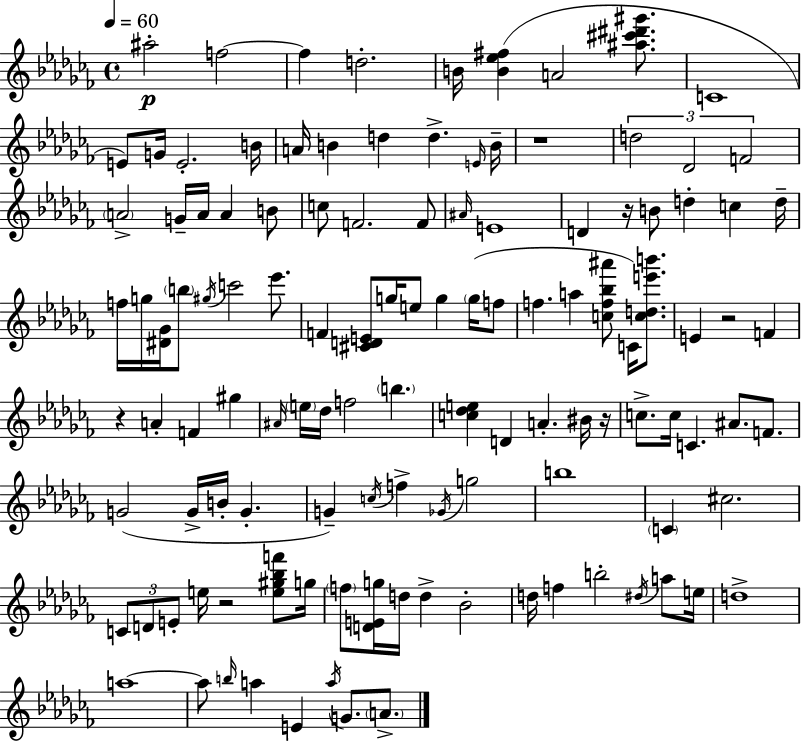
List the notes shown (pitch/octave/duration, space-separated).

A#5/h F5/h F5/q D5/h. B4/s [B4,Eb5,F#5]/q A4/h [A#5,C#6,D#6,G#6]/e. C4/w E4/e G4/s E4/h. B4/s A4/s B4/q D5/q D5/q. {E4/s} B4/s R/w 3(D5/h Db4/h F4/h) A4/h G4/s A4/s A4/q B4/e C5/e F4/h. F4/e {A#4/s} E4/w D4/q R/s B4/e D5/q C5/q D5/s F5/s G5/s [D#4,Gb4]/s B5/e {G#5/s} C6/h Eb6/e. F4/q [C#4,D4,E4]/e G5/s E5/e G5/q G5/s F5/e F5/q. A5/q [C5,F5,Bb5,A#6]/e C4/s [C5,D5,E6,B6]/e. E4/q R/h F4/q R/q A4/q F4/q G#5/q {A#4/s} E5/s Db5/s F5/h B5/q. [C5,Db5,E5]/q D4/q A4/q. B#4/s R/s C5/e. C5/s C4/q. A#4/e. F4/e. G4/h G4/s B4/s G4/q. G4/q {C5/s} F5/q {Gb4/s} G5/h B5/w C4/q C#5/h. 3(C4/e D4/e E4/e) E5/s R/h [E5,G#5,Bb5,F6]/e G5/s F5/e [D4,E4,G5]/s D5/s D5/q Bb4/h D5/s F5/q B5/h {D#5/s} A5/e E5/s D5/w A5/w A5/e {B5/s} A5/q E4/q {A5/s} G4/e. A4/e.